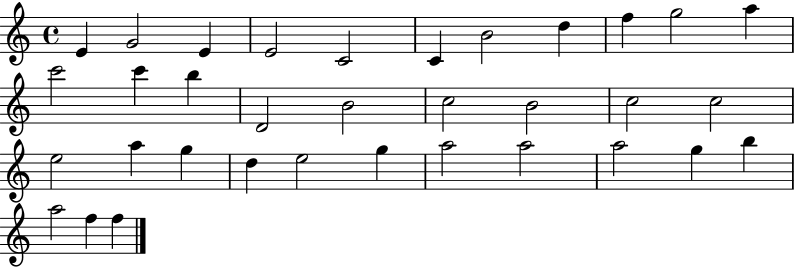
X:1
T:
M:C
L:1/8
K:C
E2 G4 E2 | E4 C4 | C2 B4 d2 | f2 g4 a2 |
c'4 c'2 b2 | D4 B4 | c4 B4 | c4 c4 |
e4 a2 g2 | d2 e4 g2 | a4 a4 | a4 g2 b2 |
a4 f2 f2 |]